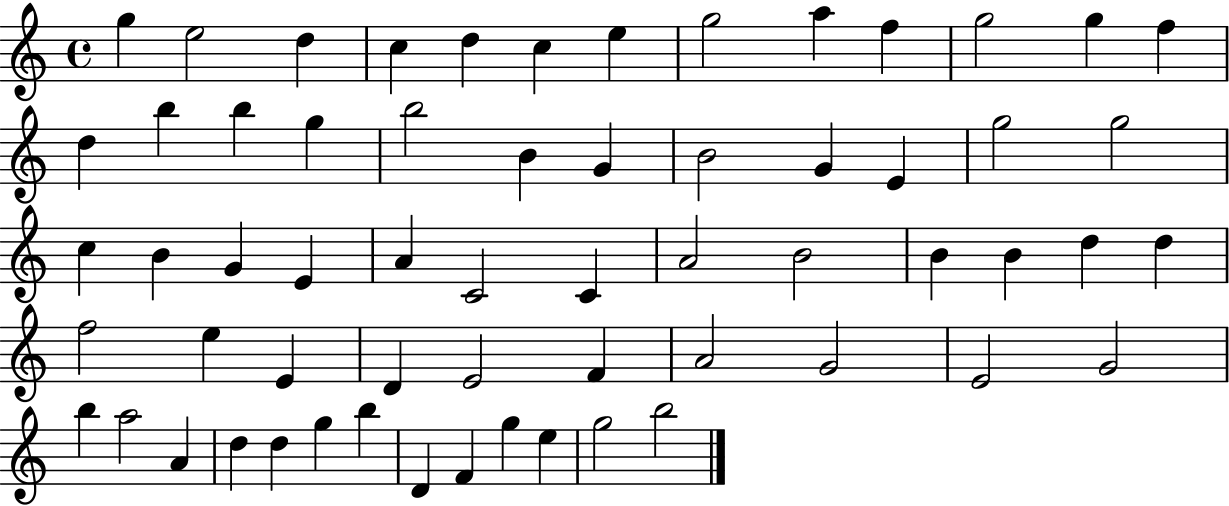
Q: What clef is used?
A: treble